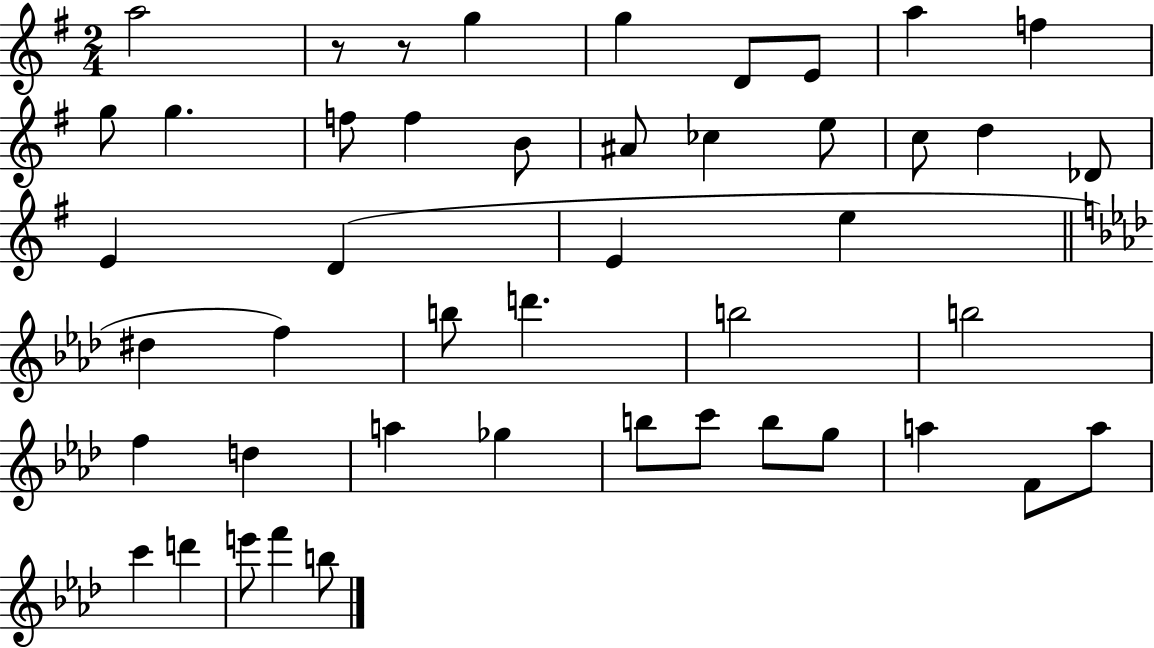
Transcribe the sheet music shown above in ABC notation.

X:1
T:
M:2/4
L:1/8
K:G
a4 | z z g2 | g2 D E | a2 =f2 |
g g3 | =f =f2 B | ^A _c2 e | c d2 _D |
E2 (D2 | E2 e2 ||
K:Ab
^d2 f2) | =b =d'3 | =b4 | =b4 |
f2 =d2 | =a2 _g2 | =b c' =b g | =a2 F =a |
c'2 =d'2 | =e' f'2 =b |]